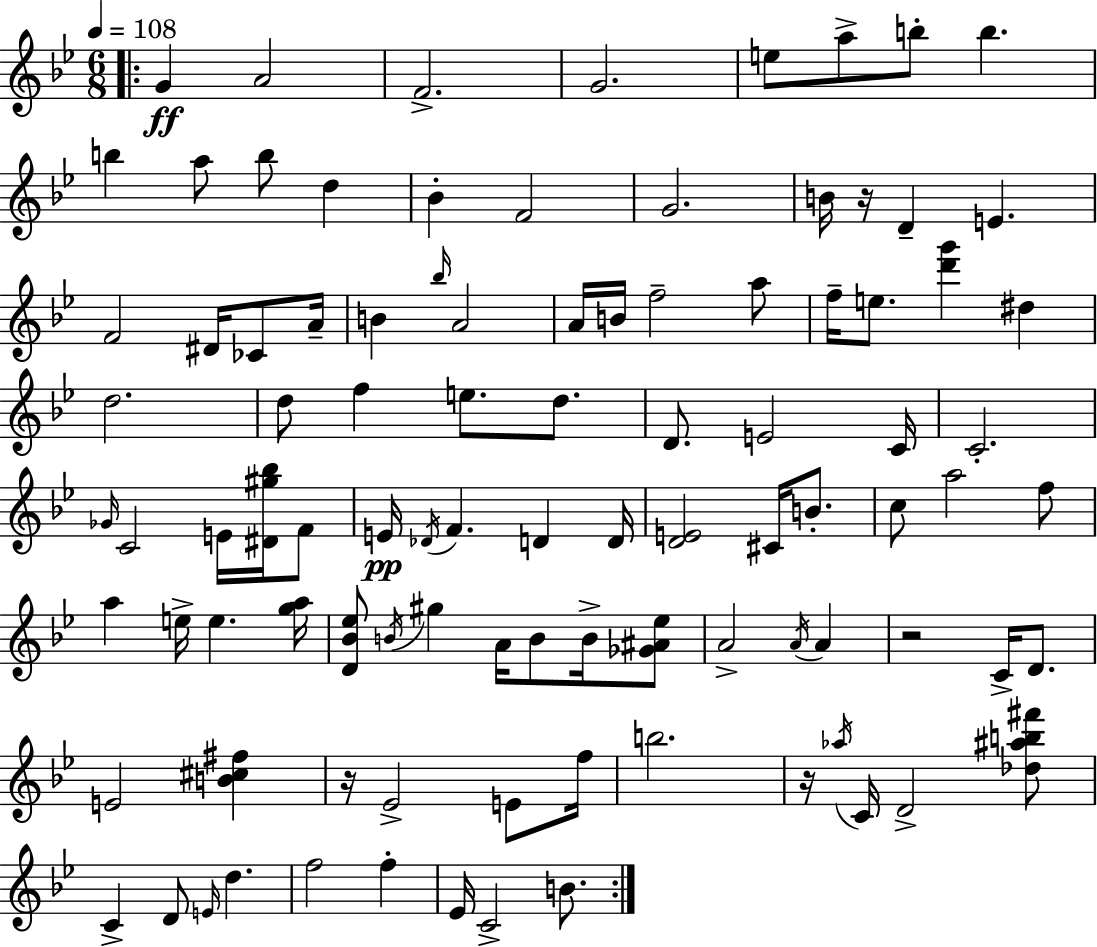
G4/q A4/h F4/h. G4/h. E5/e A5/e B5/e B5/q. B5/q A5/e B5/e D5/q Bb4/q F4/h G4/h. B4/s R/s D4/q E4/q. F4/h D#4/s Cb4/e A4/s B4/q {Bb5/s} A4/h A4/s B4/s F5/h A5/e F5/s E5/e. [D6,G6]/q D#5/q D5/h. D5/e F5/q E5/e. D5/e. D4/e. E4/h C4/s C4/h. {Gb4/s} C4/h E4/s [D#4,G#5,Bb5]/s F4/e E4/s {Db4/s} F4/q. D4/q D4/s [D4,E4]/h C#4/s B4/e. C5/e A5/h F5/e A5/q E5/s E5/q. [G5,A5]/s [D4,Bb4,Eb5]/e {B4/s} G#5/q A4/s B4/e B4/s [Gb4,A#4,Eb5]/e A4/h {A4/s} A4/q R/h C4/s D4/e. E4/h [B4,C#5,F#5]/q R/s Eb4/h E4/e F5/s B5/h. R/s {Ab5/s} C4/s D4/h [Db5,A#5,B5,F#6]/e C4/q D4/e {E4/s} D5/q. F5/h F5/q Eb4/s C4/h B4/e.